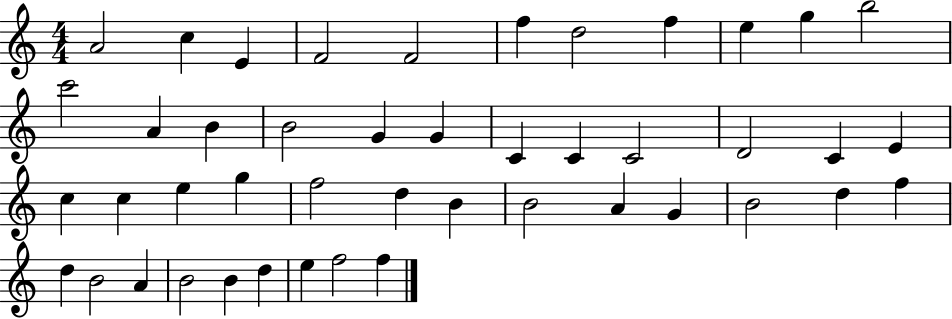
{
  \clef treble
  \numericTimeSignature
  \time 4/4
  \key c \major
  a'2 c''4 e'4 | f'2 f'2 | f''4 d''2 f''4 | e''4 g''4 b''2 | \break c'''2 a'4 b'4 | b'2 g'4 g'4 | c'4 c'4 c'2 | d'2 c'4 e'4 | \break c''4 c''4 e''4 g''4 | f''2 d''4 b'4 | b'2 a'4 g'4 | b'2 d''4 f''4 | \break d''4 b'2 a'4 | b'2 b'4 d''4 | e''4 f''2 f''4 | \bar "|."
}